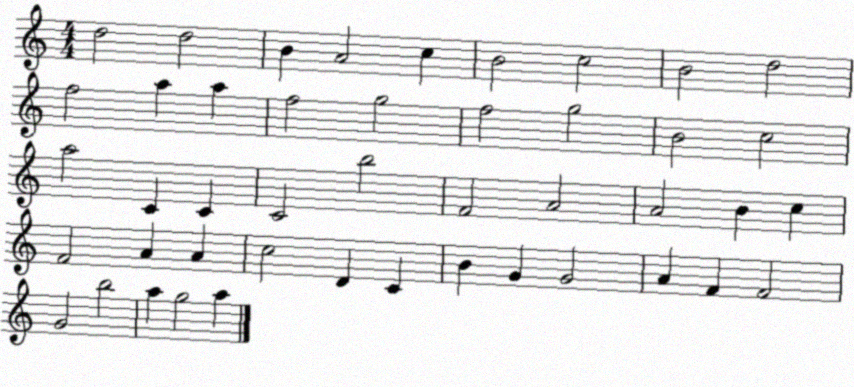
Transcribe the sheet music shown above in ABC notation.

X:1
T:
M:4/4
L:1/8
K:C
d4 d4 | B2 A4 c2 | B4 c4 | B4 d4 |
f4 a2 a2 | f4 g4 | f4 g4 | B4 c4 |
a4 C2 C2 | C4 b4 | F4 A4 | A4 B2 c2 |
F4 A2 A2 | c4 D2 C2 | B2 G2 G4 | A2 F2 F4 |
G4 b4 | a2 g4 a2 |]